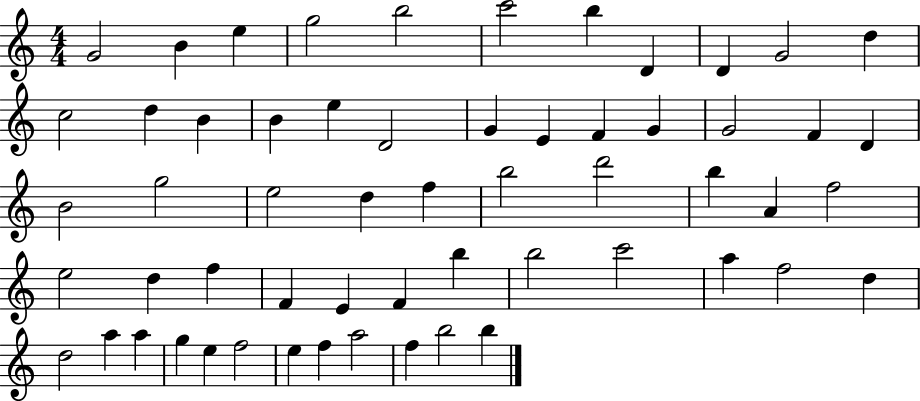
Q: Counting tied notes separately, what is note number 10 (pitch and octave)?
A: G4